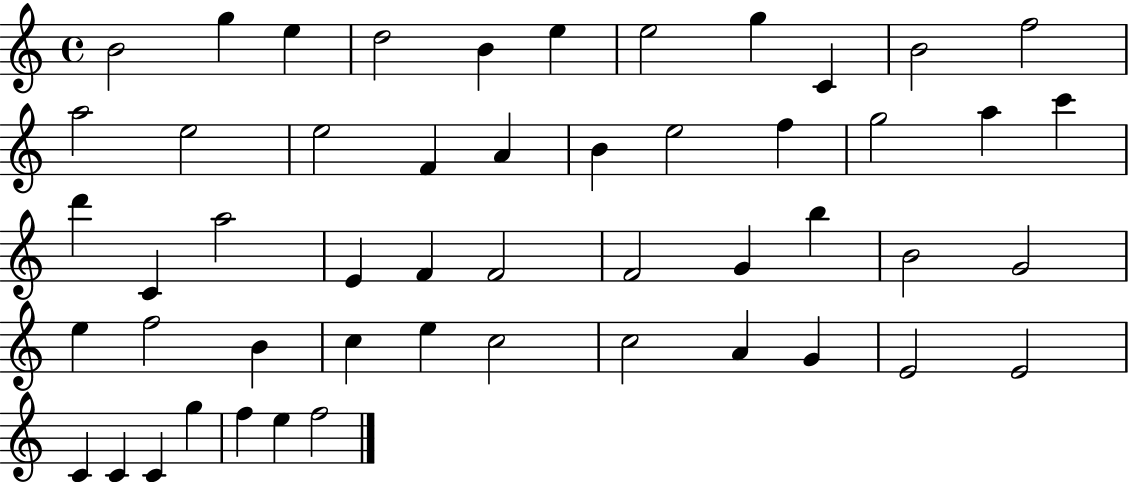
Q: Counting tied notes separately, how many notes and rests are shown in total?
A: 51